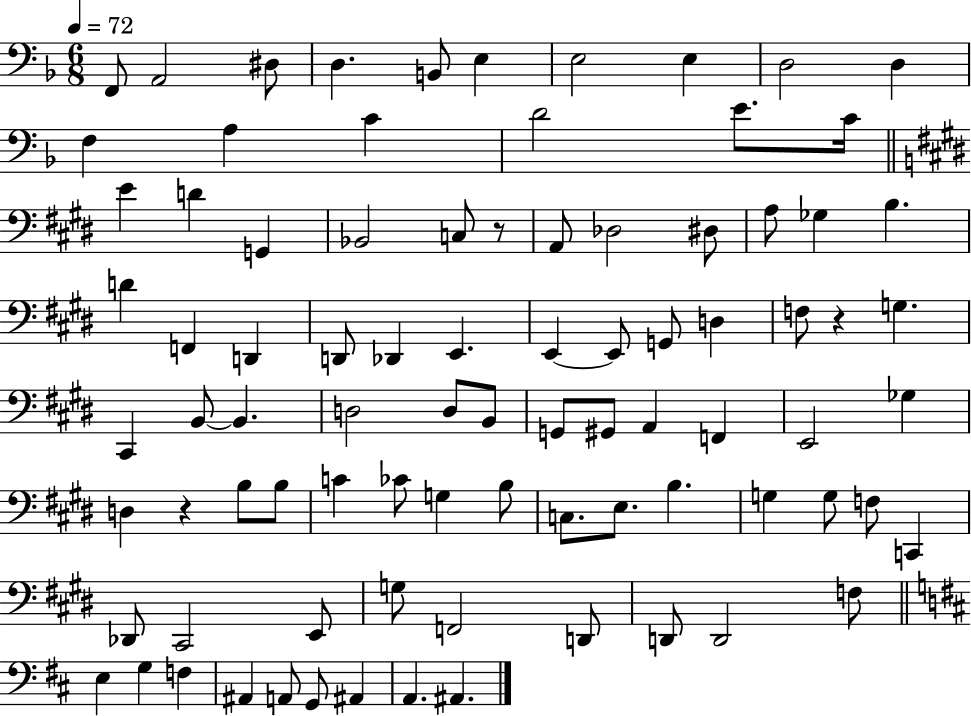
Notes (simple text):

F2/e A2/h D#3/e D3/q. B2/e E3/q E3/h E3/q D3/h D3/q F3/q A3/q C4/q D4/h E4/e. C4/s E4/q D4/q G2/q Bb2/h C3/e R/e A2/e Db3/h D#3/e A3/e Gb3/q B3/q. D4/q F2/q D2/q D2/e Db2/q E2/q. E2/q E2/e G2/e D3/q F3/e R/q G3/q. C#2/q B2/e B2/q. D3/h D3/e B2/e G2/e G#2/e A2/q F2/q E2/h Gb3/q D3/q R/q B3/e B3/e C4/q Cb4/e G3/q B3/e C3/e. E3/e. B3/q. G3/q G3/e F3/e C2/q Db2/e C#2/h E2/e G3/e F2/h D2/e D2/e D2/h F3/e E3/q G3/q F3/q A#2/q A2/e G2/e A#2/q A2/q. A#2/q.